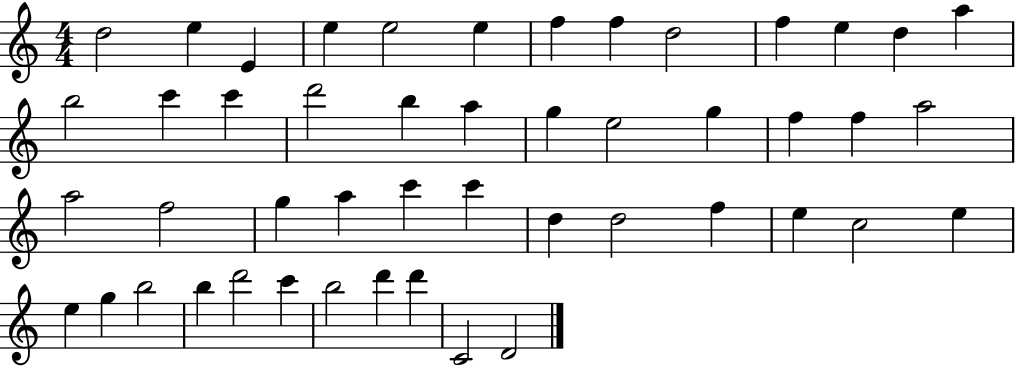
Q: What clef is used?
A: treble